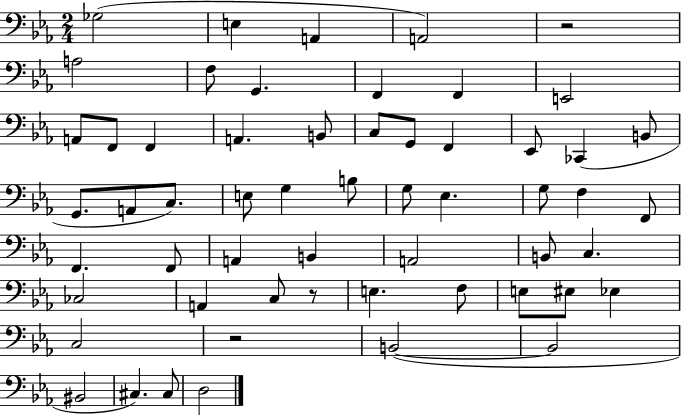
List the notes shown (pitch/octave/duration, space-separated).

Gb3/h E3/q A2/q A2/h R/h A3/h F3/e G2/q. F2/q F2/q E2/h A2/e F2/e F2/q A2/q. B2/e C3/e G2/e F2/q Eb2/e Cb2/q B2/e G2/e. A2/e C3/e. E3/e G3/q B3/e G3/e Eb3/q. G3/e F3/q F2/e F2/q. F2/e A2/q B2/q A2/h B2/e C3/q. Cb3/h A2/q C3/e R/e E3/q. F3/e E3/e E#3/e Eb3/q C3/h R/h B2/h B2/h B#2/h C#3/q. C#3/e D3/h